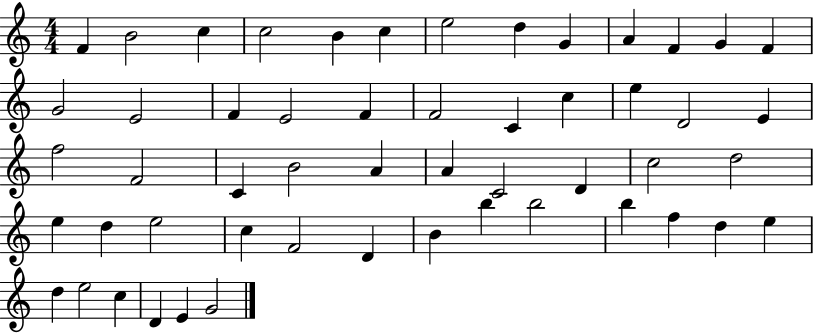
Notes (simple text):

F4/q B4/h C5/q C5/h B4/q C5/q E5/h D5/q G4/q A4/q F4/q G4/q F4/q G4/h E4/h F4/q E4/h F4/q F4/h C4/q C5/q E5/q D4/h E4/q F5/h F4/h C4/q B4/h A4/q A4/q C4/h D4/q C5/h D5/h E5/q D5/q E5/h C5/q F4/h D4/q B4/q B5/q B5/h B5/q F5/q D5/q E5/q D5/q E5/h C5/q D4/q E4/q G4/h